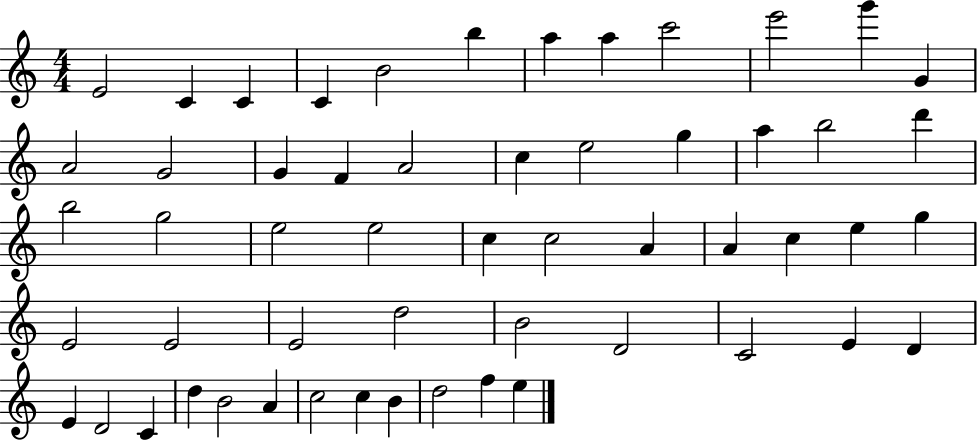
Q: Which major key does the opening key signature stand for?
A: C major